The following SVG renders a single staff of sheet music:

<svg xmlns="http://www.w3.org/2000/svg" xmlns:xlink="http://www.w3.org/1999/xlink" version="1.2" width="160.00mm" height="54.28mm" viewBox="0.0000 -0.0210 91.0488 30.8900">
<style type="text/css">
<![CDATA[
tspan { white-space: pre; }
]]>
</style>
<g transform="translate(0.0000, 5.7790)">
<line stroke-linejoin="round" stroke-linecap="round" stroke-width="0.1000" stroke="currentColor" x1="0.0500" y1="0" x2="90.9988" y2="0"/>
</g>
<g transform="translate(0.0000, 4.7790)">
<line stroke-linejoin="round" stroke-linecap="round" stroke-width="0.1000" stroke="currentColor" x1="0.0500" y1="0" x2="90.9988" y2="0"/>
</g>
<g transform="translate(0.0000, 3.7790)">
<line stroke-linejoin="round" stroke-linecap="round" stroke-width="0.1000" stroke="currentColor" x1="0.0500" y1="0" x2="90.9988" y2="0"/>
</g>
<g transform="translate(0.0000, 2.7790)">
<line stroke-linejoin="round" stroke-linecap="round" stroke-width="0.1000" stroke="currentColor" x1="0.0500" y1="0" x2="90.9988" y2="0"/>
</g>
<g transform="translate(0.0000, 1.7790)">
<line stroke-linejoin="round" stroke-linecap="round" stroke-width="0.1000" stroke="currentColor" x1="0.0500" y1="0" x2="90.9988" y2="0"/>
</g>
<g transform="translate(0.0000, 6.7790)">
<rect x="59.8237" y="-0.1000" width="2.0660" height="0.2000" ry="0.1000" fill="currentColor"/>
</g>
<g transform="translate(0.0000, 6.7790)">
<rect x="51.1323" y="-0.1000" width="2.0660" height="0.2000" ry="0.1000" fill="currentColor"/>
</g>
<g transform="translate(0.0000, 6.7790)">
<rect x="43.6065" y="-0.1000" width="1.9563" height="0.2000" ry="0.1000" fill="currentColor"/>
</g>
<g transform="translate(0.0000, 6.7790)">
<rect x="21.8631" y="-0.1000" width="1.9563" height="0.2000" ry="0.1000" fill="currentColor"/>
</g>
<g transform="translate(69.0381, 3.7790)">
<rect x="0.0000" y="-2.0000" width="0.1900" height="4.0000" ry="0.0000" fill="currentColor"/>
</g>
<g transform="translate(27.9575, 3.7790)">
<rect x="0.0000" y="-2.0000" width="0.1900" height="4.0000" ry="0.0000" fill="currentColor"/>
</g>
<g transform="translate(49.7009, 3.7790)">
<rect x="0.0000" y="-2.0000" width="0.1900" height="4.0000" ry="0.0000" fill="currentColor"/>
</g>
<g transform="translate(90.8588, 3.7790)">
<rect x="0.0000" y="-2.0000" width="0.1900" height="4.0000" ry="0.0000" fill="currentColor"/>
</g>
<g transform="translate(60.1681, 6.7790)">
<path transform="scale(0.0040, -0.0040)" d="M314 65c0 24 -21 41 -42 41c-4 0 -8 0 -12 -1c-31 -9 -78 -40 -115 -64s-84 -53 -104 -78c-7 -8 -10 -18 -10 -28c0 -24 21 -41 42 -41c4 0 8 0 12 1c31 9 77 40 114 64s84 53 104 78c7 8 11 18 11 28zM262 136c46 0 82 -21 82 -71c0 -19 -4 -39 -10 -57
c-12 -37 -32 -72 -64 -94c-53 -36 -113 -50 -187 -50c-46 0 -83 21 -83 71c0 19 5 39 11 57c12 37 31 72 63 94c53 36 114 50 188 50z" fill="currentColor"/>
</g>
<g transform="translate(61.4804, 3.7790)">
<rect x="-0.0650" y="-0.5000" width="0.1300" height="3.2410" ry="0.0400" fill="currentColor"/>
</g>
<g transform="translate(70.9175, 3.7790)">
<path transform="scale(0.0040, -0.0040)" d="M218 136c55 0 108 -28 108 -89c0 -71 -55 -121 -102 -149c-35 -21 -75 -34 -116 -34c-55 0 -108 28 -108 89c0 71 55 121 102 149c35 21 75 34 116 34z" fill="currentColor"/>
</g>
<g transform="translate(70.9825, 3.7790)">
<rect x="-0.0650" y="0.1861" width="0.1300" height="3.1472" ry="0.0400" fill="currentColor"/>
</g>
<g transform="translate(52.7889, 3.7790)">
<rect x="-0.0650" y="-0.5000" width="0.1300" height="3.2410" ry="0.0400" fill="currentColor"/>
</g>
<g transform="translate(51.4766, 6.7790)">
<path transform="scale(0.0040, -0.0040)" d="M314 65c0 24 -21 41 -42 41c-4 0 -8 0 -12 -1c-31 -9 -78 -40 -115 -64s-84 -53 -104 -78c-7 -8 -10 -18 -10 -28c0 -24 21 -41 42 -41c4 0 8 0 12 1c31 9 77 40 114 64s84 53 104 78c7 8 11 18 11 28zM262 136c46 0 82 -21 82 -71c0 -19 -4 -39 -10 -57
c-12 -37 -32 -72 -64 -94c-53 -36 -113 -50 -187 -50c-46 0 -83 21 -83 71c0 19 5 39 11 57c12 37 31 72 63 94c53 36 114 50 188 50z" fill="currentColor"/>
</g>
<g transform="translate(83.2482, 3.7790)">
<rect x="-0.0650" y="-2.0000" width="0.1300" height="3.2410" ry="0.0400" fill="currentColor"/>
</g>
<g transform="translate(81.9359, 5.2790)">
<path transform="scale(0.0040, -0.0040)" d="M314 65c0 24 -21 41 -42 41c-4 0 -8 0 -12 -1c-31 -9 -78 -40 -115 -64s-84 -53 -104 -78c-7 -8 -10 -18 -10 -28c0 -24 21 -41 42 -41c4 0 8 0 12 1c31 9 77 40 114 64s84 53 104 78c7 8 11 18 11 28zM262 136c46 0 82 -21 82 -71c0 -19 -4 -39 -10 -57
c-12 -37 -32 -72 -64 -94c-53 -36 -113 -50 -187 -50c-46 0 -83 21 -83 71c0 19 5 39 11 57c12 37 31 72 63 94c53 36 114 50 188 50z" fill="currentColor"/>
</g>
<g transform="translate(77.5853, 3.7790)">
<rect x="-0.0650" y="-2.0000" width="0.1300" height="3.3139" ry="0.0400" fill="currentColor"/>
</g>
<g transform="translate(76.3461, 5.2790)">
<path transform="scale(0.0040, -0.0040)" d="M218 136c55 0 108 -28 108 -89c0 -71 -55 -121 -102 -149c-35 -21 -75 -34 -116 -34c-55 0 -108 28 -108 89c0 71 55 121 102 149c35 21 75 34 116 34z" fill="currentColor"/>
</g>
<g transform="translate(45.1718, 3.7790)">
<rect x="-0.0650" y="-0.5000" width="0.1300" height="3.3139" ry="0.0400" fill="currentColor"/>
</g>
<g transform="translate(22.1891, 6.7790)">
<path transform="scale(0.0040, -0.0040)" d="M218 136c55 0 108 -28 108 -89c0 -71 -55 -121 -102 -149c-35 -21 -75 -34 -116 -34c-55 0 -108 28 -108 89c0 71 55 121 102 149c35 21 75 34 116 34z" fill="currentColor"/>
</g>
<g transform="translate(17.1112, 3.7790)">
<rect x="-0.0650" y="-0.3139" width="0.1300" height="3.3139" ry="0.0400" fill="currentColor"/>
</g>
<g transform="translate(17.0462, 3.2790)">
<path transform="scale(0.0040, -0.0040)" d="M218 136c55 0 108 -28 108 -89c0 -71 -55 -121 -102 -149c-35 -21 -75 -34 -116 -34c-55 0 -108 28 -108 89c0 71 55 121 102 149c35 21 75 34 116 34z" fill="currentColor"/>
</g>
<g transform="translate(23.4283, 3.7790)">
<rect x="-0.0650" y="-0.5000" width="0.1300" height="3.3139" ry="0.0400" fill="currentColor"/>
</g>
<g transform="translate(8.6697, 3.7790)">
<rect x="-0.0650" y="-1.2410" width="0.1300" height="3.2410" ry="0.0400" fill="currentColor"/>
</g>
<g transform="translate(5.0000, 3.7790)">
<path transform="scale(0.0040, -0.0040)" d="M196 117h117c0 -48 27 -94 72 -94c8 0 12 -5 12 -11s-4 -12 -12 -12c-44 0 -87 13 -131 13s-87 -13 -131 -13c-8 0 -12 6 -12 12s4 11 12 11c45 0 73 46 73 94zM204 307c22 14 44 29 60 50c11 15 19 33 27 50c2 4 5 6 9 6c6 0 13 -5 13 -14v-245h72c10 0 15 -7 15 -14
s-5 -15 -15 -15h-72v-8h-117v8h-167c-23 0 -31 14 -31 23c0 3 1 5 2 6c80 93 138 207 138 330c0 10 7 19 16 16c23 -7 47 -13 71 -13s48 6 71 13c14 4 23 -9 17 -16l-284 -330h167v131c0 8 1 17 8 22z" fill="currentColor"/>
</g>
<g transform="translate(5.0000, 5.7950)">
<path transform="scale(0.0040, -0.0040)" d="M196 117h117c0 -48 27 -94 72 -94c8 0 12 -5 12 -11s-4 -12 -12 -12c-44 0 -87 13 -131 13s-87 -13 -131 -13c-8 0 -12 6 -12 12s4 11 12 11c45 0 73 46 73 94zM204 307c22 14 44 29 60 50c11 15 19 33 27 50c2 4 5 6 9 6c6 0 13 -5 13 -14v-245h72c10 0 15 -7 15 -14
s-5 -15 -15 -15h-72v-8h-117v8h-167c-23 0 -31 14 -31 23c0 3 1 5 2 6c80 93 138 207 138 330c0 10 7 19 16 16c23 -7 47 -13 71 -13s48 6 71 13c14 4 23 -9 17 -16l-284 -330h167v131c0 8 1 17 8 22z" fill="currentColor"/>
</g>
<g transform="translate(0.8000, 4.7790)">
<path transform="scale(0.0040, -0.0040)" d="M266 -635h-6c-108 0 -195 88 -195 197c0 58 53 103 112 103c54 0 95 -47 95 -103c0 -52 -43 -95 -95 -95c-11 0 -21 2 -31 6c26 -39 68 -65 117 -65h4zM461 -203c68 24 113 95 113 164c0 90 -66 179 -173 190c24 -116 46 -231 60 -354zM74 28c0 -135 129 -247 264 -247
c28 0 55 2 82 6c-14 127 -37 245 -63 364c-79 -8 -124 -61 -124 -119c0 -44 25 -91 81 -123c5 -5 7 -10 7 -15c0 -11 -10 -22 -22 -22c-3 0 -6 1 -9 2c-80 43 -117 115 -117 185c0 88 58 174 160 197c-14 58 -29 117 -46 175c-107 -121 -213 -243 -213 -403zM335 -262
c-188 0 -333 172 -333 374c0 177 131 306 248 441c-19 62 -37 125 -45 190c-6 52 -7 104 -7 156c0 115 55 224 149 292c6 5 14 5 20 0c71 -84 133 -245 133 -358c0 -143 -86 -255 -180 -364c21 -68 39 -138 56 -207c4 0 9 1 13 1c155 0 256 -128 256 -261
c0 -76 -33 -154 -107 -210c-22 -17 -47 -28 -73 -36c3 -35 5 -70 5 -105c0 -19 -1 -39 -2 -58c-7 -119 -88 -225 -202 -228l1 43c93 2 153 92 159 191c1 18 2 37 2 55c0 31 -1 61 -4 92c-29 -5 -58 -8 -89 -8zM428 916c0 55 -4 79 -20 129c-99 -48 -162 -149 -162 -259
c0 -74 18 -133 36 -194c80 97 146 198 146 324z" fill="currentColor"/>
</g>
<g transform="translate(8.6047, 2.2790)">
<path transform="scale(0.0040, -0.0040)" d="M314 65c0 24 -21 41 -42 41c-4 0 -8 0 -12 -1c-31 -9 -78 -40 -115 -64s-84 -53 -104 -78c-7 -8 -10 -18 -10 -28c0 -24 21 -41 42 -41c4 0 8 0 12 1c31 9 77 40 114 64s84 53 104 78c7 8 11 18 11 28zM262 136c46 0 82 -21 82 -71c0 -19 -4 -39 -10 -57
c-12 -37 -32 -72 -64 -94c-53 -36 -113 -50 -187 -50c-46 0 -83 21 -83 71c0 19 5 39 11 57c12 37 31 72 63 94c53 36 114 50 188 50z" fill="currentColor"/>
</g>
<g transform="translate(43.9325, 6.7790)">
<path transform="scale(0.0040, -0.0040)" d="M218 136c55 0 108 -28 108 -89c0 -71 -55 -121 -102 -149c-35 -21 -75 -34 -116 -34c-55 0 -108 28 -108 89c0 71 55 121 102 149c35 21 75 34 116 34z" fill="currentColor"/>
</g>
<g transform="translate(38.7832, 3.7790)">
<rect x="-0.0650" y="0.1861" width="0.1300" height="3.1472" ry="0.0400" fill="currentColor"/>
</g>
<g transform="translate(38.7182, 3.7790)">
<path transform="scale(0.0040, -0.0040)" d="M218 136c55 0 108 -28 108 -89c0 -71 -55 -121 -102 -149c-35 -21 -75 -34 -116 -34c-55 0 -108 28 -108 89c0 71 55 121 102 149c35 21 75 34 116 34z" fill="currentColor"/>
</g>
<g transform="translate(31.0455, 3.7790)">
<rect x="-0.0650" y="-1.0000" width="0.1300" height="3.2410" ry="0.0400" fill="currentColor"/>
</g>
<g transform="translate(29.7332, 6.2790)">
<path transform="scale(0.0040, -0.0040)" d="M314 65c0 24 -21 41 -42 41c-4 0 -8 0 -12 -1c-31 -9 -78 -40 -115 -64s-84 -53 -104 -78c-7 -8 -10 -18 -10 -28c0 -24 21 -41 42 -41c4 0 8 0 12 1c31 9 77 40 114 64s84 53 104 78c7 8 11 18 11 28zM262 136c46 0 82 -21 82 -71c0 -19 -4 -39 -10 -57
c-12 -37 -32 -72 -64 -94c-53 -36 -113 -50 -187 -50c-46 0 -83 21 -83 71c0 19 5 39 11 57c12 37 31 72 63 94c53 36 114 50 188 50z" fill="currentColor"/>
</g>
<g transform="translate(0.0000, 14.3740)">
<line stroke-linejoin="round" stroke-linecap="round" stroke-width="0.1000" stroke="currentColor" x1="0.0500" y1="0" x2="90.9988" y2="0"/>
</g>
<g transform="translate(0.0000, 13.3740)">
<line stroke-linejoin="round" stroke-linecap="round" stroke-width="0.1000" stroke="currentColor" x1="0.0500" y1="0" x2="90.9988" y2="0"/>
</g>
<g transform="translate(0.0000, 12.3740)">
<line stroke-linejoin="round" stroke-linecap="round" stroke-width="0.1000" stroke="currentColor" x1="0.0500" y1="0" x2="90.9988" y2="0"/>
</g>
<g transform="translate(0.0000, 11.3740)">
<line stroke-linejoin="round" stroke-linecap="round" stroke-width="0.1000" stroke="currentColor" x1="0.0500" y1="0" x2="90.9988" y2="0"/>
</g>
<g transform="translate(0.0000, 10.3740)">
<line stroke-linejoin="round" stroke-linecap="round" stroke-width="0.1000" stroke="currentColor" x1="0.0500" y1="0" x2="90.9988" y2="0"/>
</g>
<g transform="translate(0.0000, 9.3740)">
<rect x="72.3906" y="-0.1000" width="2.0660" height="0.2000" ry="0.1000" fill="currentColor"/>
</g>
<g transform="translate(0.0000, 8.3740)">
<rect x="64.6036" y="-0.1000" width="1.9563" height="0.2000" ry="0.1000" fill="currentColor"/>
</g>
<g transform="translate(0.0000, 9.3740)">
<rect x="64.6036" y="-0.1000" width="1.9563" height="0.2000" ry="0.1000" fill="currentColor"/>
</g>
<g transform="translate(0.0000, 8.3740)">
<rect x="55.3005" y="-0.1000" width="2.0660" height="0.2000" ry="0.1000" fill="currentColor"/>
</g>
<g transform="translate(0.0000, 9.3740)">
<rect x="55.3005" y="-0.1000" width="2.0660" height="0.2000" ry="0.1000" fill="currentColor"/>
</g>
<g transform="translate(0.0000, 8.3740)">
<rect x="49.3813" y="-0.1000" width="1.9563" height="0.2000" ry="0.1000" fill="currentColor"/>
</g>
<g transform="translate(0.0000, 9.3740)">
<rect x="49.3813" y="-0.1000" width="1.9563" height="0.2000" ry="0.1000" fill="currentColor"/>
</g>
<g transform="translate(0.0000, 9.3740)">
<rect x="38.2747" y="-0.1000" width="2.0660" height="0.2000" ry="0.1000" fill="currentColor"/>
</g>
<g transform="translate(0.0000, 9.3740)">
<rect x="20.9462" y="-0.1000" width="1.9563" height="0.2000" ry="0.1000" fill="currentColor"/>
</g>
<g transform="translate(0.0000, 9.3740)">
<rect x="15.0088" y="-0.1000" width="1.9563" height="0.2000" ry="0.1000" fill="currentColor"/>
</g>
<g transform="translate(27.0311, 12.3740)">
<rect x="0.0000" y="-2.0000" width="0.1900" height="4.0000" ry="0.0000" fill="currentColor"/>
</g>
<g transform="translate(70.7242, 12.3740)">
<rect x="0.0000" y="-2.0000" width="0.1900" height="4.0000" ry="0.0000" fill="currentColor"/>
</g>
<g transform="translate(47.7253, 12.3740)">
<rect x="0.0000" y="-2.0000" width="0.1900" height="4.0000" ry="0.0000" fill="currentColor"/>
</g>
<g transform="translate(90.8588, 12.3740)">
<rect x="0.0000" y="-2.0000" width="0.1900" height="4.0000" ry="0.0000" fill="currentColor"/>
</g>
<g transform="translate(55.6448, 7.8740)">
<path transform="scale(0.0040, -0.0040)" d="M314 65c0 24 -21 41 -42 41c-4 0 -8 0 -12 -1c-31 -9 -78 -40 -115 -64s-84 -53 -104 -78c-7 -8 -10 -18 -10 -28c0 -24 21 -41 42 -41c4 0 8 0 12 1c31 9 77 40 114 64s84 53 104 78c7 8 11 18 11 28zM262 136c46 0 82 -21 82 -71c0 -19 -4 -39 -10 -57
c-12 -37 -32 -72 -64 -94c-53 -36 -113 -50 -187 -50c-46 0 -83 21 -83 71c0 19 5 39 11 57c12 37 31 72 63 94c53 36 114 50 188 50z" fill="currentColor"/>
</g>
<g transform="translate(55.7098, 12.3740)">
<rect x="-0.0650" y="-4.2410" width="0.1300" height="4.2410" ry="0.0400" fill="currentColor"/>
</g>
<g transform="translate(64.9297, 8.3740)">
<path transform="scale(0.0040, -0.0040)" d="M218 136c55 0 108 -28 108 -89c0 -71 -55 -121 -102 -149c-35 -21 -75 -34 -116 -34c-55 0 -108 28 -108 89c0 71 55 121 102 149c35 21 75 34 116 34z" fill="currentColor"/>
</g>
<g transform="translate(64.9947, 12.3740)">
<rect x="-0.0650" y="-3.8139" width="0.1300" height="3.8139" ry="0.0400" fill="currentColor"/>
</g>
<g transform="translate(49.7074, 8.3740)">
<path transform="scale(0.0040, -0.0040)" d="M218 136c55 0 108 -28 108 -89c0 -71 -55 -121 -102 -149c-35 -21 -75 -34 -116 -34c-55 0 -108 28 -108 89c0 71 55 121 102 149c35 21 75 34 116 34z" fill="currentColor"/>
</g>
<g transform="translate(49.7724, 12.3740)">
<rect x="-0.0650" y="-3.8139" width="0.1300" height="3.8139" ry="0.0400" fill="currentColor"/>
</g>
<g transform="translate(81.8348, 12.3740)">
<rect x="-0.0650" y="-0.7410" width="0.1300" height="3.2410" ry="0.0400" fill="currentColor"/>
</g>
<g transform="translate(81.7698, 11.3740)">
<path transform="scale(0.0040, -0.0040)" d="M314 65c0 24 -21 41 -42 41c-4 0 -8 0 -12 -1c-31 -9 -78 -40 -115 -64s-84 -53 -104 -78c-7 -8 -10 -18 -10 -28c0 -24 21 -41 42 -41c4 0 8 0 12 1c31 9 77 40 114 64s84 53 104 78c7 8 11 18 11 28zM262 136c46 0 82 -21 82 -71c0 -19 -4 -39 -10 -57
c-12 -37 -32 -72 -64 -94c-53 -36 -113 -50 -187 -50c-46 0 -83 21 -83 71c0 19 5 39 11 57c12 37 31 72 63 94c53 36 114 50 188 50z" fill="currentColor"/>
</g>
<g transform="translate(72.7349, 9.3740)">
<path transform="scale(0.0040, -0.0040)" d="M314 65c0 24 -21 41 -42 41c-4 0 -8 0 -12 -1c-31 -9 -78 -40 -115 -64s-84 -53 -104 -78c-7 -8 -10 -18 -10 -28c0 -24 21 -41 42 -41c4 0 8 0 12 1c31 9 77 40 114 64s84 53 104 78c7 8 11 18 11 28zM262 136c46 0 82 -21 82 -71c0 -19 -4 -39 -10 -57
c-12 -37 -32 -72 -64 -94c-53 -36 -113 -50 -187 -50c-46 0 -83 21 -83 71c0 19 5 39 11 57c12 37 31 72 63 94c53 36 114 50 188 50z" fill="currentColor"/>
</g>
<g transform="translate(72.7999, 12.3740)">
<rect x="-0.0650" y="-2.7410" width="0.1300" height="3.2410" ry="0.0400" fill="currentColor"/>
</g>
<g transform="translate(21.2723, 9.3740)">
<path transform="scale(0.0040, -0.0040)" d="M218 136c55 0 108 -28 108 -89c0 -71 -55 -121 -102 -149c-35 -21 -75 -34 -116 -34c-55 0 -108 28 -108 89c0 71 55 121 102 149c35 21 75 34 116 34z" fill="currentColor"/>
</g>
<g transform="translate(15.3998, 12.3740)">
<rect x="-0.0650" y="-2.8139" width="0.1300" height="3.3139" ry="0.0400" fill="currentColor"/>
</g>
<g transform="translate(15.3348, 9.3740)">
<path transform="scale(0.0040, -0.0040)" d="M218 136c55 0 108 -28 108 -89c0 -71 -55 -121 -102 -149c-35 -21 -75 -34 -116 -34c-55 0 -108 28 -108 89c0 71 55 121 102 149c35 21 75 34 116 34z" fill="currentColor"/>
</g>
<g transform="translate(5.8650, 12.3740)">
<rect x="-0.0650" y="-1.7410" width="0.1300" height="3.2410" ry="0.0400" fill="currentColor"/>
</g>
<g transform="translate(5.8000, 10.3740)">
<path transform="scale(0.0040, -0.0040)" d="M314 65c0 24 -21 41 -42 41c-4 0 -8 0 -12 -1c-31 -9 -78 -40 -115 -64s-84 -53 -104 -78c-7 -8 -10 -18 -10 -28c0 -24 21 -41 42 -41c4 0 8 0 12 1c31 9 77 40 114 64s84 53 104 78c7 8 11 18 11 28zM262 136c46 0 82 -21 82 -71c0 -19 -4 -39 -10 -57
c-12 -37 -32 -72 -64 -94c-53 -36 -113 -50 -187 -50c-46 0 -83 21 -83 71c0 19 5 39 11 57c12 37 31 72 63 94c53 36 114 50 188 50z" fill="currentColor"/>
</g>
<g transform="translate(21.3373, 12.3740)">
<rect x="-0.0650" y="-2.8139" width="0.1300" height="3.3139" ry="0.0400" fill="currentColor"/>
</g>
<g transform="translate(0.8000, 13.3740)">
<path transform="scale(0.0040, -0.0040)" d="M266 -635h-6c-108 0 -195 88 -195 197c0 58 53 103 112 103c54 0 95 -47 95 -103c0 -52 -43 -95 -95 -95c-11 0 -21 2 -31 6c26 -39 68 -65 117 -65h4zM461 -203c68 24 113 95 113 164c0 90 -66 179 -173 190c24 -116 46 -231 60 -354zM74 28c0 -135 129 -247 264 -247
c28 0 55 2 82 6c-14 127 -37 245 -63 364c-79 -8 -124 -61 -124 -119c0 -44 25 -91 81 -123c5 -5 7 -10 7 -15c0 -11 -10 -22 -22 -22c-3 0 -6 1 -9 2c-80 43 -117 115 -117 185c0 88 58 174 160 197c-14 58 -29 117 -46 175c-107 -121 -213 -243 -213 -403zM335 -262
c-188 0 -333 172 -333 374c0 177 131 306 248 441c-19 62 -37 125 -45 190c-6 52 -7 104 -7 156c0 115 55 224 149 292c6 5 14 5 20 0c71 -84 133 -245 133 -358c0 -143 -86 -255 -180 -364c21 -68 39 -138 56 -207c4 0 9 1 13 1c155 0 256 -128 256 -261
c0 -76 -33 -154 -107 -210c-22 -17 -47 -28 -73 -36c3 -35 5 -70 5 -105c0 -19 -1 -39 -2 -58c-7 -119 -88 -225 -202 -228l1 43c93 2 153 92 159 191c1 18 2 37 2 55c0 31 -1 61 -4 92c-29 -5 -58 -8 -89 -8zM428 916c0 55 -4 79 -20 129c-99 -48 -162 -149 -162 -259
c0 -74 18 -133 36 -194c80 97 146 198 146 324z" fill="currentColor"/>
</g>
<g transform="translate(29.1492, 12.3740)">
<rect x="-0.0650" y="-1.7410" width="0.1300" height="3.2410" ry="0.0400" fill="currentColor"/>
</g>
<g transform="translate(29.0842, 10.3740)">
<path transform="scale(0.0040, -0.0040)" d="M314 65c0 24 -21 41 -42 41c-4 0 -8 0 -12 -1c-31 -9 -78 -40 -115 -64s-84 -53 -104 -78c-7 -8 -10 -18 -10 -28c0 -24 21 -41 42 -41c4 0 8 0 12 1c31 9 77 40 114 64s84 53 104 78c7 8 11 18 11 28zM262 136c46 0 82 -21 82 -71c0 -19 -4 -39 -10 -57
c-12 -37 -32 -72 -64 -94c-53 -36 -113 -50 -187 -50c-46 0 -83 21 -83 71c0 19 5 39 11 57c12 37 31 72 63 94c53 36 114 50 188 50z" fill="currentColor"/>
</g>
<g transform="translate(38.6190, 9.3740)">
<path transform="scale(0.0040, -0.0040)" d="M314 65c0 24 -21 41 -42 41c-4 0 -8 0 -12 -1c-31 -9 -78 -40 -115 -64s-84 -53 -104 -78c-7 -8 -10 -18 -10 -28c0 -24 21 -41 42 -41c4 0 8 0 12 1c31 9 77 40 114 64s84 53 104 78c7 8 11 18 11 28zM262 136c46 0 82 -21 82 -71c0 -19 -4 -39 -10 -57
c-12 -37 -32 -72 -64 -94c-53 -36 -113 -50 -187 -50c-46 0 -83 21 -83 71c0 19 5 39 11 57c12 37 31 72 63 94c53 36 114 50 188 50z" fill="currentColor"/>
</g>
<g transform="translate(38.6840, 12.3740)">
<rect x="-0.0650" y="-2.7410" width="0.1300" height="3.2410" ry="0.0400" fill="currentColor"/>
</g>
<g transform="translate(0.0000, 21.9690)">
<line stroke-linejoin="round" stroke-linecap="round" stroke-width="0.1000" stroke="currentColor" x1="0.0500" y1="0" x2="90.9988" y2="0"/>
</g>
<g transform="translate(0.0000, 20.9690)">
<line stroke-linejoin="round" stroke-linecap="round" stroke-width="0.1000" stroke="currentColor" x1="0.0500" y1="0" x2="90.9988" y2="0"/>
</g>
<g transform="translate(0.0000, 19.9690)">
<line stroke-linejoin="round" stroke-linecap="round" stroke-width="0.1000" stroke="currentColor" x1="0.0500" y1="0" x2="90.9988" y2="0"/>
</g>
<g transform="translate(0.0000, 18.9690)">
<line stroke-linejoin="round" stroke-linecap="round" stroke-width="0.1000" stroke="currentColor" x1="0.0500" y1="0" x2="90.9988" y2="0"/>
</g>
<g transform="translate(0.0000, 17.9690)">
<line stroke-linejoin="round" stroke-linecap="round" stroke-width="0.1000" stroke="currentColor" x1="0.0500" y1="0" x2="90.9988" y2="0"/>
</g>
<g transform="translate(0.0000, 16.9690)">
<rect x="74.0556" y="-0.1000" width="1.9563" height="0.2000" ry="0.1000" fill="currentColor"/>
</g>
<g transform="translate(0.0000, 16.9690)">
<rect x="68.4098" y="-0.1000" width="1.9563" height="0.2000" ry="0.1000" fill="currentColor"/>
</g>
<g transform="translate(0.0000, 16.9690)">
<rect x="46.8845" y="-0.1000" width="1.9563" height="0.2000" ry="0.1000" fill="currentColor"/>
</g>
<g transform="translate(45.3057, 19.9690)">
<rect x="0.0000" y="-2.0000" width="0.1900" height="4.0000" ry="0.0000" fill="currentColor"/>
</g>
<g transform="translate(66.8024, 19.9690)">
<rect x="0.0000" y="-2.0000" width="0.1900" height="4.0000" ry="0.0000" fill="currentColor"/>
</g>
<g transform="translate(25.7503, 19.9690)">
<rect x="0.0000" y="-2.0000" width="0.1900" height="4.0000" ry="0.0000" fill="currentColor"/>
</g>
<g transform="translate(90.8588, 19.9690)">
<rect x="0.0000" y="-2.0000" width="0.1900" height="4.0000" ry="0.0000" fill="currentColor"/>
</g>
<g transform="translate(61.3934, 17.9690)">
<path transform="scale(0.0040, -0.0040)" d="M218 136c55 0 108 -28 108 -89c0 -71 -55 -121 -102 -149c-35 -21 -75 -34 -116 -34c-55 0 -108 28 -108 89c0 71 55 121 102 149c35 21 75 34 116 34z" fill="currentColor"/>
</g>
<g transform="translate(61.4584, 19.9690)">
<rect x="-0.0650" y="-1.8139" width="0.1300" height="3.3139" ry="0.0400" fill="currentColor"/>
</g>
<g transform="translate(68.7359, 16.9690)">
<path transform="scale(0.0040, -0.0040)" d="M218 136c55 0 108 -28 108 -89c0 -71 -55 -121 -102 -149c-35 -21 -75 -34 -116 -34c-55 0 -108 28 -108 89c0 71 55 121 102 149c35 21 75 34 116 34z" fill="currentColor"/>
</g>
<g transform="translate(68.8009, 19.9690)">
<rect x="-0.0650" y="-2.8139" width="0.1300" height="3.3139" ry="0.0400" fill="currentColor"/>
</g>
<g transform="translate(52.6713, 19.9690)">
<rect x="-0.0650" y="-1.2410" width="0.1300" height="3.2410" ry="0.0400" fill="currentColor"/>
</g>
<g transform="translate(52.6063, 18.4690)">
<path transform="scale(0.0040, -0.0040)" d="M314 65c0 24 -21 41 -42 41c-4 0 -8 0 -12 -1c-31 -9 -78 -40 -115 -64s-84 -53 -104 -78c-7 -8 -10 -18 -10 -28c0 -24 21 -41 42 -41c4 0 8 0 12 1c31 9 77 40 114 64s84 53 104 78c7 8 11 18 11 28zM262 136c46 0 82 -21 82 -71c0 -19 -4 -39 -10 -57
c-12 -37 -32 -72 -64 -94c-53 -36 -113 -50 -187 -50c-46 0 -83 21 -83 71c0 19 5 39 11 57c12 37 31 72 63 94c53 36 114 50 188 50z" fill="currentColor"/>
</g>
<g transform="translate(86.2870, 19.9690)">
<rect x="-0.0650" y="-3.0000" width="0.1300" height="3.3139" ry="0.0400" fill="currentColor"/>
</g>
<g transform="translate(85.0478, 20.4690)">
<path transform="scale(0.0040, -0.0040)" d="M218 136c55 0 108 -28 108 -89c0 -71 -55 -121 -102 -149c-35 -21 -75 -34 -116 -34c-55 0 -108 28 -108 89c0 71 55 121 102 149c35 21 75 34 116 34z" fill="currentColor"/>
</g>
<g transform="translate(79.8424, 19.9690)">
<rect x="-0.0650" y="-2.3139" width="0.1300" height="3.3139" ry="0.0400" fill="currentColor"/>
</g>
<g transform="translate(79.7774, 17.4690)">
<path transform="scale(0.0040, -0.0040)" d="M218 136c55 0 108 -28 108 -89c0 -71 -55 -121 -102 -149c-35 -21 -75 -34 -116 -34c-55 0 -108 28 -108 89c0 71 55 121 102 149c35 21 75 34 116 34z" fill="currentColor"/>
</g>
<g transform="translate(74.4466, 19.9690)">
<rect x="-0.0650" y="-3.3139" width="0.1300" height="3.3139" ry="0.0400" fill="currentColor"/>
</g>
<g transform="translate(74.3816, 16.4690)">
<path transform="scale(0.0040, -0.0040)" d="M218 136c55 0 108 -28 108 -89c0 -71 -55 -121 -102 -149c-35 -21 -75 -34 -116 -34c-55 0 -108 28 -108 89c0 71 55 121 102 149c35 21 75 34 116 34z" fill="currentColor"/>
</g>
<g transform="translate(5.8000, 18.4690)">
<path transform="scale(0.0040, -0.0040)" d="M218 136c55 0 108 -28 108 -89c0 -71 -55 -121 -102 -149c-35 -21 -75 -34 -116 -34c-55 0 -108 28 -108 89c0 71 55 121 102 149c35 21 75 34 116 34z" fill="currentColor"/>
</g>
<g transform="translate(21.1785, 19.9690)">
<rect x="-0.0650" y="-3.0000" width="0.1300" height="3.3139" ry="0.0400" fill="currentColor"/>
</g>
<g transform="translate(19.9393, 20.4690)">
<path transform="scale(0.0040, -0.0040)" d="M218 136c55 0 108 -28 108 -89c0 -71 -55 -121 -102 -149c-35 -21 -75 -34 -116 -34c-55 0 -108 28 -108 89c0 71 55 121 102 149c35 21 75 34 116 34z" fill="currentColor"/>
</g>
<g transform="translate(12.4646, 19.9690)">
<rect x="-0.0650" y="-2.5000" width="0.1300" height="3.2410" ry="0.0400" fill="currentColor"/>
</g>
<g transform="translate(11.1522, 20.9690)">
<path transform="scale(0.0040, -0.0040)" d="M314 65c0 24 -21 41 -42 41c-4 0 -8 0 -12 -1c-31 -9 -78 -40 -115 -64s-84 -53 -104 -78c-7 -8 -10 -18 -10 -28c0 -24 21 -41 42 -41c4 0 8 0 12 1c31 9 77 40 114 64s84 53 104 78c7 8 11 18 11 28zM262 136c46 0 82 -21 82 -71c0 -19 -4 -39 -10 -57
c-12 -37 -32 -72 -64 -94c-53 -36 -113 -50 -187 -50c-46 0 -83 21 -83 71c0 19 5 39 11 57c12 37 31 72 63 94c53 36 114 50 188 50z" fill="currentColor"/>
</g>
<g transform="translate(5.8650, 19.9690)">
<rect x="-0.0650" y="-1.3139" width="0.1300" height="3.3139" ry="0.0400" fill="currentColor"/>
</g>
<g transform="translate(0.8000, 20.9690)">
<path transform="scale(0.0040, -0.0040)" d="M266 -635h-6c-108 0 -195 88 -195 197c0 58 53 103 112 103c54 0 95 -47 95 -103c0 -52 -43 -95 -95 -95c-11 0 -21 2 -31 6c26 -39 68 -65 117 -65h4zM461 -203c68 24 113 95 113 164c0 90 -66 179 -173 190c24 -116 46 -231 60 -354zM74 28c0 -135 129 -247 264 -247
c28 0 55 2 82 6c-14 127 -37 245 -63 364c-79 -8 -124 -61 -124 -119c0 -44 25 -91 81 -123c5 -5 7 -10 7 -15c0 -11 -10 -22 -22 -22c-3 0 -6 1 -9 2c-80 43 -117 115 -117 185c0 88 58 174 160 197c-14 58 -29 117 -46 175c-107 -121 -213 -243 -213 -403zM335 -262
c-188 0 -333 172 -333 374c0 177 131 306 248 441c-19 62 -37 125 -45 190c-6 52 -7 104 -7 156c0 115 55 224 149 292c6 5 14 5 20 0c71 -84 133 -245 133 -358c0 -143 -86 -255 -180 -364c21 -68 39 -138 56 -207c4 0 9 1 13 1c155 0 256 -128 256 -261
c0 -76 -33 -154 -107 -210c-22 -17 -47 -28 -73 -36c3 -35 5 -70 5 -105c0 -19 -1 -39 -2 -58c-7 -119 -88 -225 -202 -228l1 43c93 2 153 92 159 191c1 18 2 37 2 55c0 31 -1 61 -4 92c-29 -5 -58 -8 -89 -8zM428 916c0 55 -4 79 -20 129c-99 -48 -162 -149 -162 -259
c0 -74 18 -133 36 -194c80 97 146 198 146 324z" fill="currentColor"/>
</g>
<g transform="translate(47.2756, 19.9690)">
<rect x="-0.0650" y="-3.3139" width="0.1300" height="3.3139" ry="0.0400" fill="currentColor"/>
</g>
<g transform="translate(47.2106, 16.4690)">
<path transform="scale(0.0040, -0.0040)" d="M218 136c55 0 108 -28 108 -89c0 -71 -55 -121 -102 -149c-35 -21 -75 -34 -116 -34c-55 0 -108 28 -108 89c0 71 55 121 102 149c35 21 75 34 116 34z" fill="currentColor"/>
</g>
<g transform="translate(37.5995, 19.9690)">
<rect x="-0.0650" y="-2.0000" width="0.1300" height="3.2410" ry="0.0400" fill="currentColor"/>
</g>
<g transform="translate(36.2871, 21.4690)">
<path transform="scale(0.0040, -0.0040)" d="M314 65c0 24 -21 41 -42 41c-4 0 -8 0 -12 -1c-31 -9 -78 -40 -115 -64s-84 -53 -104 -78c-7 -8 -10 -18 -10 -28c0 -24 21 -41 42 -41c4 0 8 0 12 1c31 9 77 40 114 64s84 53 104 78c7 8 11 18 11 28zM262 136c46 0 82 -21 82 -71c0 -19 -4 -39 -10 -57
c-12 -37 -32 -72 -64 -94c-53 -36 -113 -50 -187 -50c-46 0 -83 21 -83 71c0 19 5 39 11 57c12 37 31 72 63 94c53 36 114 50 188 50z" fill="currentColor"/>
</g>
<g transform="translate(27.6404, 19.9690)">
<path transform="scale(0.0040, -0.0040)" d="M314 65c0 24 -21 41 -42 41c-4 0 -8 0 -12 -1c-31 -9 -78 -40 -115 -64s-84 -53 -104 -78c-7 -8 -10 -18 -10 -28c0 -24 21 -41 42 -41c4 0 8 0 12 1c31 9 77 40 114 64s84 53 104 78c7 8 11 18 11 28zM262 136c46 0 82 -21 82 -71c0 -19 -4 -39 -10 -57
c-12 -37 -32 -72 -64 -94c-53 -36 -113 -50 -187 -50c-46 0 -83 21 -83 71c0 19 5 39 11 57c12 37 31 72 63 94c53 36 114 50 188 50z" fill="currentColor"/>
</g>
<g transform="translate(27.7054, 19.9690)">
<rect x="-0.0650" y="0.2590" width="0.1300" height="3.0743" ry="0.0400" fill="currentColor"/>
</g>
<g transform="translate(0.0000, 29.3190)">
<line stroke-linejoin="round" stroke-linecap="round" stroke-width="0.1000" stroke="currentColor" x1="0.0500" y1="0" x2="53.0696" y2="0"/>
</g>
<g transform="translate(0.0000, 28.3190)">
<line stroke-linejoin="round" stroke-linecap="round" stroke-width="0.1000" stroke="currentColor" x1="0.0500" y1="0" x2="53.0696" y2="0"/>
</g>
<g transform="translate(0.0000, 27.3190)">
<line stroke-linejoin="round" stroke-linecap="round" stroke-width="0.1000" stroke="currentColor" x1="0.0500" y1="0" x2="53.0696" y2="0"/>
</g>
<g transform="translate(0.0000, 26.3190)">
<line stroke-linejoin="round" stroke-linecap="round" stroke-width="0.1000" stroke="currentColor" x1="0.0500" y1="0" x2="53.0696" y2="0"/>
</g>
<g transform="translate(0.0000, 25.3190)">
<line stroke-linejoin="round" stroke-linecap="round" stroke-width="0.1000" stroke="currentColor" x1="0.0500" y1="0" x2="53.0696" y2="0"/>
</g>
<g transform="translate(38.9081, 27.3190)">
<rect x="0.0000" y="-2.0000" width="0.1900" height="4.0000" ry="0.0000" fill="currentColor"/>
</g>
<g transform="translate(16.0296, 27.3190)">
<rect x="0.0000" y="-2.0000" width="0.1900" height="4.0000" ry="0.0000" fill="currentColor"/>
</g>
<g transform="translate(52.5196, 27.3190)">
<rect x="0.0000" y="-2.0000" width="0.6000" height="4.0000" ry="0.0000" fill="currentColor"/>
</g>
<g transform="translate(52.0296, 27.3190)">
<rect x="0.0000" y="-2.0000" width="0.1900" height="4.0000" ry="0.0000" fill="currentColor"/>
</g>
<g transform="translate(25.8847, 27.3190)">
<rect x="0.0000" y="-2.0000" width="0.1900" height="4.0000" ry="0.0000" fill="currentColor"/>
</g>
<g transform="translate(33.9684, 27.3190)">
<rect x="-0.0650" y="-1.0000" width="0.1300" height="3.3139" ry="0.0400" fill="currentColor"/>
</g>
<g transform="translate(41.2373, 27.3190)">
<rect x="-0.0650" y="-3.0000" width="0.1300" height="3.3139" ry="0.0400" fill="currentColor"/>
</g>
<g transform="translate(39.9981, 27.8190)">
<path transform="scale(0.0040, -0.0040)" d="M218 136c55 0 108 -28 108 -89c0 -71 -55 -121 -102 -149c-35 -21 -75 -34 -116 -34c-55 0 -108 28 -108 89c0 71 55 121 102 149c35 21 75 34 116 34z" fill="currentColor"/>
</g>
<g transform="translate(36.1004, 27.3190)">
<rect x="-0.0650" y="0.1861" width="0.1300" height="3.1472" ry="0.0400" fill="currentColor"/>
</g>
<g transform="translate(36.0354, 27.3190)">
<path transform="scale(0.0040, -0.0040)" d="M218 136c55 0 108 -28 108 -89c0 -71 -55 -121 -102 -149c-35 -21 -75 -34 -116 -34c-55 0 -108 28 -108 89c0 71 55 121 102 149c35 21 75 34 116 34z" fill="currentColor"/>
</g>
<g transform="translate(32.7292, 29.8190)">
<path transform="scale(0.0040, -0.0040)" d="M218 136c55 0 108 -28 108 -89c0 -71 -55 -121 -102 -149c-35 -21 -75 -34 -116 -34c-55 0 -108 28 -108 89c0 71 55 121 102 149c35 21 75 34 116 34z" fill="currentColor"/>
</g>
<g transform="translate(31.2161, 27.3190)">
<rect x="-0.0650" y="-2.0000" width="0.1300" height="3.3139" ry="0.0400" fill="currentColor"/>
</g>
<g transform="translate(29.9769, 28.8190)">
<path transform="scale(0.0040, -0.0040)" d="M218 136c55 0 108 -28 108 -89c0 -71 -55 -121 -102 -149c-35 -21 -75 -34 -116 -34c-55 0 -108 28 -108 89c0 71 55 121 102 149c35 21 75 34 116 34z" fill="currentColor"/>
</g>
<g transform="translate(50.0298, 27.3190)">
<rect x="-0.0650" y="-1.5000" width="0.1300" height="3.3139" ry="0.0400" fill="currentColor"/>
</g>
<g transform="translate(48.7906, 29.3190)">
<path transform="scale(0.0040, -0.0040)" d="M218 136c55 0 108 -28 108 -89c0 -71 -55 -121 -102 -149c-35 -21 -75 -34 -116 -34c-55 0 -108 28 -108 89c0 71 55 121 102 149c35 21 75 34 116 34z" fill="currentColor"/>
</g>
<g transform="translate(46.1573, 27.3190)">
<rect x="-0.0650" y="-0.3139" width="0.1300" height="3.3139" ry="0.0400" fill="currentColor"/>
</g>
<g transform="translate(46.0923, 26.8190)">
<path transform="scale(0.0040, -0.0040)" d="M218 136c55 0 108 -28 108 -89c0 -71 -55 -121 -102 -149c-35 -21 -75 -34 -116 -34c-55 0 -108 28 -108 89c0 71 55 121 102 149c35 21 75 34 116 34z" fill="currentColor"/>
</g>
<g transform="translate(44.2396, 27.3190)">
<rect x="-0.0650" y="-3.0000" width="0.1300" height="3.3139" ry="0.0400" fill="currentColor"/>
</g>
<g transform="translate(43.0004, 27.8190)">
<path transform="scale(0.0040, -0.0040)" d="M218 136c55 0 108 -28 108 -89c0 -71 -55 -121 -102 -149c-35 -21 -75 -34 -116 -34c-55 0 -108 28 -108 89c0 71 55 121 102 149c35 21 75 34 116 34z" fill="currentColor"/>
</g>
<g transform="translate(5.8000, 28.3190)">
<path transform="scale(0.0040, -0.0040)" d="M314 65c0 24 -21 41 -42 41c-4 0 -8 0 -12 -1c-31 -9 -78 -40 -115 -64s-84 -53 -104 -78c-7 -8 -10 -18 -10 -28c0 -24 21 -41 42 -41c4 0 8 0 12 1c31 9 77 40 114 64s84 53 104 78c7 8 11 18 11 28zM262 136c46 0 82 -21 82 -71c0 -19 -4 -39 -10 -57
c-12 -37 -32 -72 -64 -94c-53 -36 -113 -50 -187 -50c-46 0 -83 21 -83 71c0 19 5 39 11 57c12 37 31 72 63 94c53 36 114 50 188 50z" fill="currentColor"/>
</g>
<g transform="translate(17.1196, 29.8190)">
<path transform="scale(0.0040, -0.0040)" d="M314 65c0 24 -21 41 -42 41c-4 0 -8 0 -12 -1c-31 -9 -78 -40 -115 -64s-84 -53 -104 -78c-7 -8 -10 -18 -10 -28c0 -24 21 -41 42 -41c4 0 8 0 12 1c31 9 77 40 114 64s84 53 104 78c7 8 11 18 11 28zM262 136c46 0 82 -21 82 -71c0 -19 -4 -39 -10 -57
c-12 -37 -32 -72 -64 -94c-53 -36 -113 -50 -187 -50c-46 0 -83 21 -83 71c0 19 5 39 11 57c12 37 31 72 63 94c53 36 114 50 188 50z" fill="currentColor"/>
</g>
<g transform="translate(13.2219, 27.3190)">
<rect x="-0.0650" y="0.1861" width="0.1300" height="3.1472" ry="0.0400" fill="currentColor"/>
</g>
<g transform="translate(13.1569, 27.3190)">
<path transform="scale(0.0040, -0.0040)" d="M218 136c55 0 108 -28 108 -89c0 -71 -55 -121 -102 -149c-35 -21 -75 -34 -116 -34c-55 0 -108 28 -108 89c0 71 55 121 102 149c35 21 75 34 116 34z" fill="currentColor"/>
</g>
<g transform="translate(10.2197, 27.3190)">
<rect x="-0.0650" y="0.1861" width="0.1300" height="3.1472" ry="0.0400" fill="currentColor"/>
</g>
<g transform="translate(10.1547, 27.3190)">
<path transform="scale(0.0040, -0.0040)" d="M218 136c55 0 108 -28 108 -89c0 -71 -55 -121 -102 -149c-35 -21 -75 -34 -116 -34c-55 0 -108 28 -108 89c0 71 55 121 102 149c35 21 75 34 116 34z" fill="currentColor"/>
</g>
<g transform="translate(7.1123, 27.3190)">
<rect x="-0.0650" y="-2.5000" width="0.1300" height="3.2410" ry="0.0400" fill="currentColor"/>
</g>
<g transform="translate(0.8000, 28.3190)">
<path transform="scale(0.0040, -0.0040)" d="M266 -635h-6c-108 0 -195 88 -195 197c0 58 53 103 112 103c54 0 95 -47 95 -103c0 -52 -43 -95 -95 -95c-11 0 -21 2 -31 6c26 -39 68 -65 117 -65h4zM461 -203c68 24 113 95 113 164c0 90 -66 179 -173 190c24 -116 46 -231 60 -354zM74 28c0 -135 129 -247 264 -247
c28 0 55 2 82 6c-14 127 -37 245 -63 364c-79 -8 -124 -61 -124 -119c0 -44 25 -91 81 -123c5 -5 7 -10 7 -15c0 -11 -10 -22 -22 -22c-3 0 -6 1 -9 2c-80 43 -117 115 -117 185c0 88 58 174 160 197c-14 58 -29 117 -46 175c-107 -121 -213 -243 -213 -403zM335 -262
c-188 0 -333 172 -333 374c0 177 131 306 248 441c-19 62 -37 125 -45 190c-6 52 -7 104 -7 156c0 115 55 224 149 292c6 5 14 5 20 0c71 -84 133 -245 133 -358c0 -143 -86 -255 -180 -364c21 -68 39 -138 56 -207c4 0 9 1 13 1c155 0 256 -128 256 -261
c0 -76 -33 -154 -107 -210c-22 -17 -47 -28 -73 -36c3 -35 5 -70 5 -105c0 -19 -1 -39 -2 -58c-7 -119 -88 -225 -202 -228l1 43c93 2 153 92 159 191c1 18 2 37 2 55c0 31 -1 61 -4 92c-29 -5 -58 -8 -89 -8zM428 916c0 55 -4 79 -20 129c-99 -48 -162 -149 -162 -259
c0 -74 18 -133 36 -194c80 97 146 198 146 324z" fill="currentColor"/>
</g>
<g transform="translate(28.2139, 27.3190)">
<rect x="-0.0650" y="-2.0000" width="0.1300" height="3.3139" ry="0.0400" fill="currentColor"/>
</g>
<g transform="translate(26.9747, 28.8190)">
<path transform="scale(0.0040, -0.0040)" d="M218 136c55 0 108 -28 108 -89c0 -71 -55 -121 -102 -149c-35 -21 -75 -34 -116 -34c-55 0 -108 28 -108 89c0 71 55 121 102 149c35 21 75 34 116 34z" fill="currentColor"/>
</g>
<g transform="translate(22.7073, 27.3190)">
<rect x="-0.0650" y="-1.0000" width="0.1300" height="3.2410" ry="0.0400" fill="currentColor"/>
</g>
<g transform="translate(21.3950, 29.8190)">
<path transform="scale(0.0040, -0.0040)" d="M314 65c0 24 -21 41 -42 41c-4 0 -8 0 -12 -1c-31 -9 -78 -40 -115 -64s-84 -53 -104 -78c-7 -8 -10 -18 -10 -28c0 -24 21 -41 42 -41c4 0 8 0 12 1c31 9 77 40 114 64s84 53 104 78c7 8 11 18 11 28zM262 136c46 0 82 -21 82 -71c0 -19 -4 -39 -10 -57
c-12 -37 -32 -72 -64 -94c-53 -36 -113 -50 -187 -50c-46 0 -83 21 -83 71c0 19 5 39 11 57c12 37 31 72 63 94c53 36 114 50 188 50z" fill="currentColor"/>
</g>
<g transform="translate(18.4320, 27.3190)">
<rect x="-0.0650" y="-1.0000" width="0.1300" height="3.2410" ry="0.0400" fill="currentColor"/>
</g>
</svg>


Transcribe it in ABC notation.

X:1
T:
M:4/4
L:1/8
K:C
e4 c2 C2 | D4 B2 C2 | C4 C4 | B2 F2 F4 |
f4 a2 a2 | f4 a4 | c'2 d'4 c'2 | a4 d4 |
e2 G4 A2 | B4 F4 | b2 e4 f2 | a2 b2 g2 A2 |
G4 B2 B2 | D4 D4 | F2 F2 D2 B2 | A2 A2 c2 E2 |]